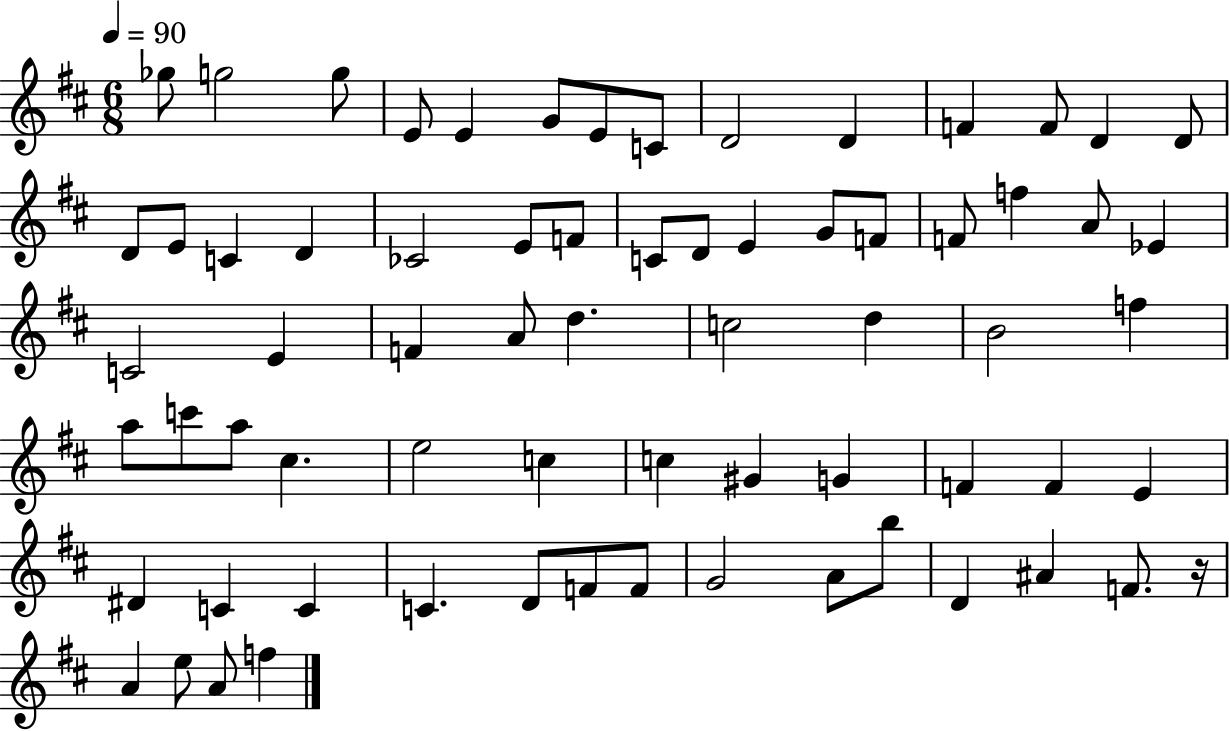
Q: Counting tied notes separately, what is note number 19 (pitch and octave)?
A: Cb4